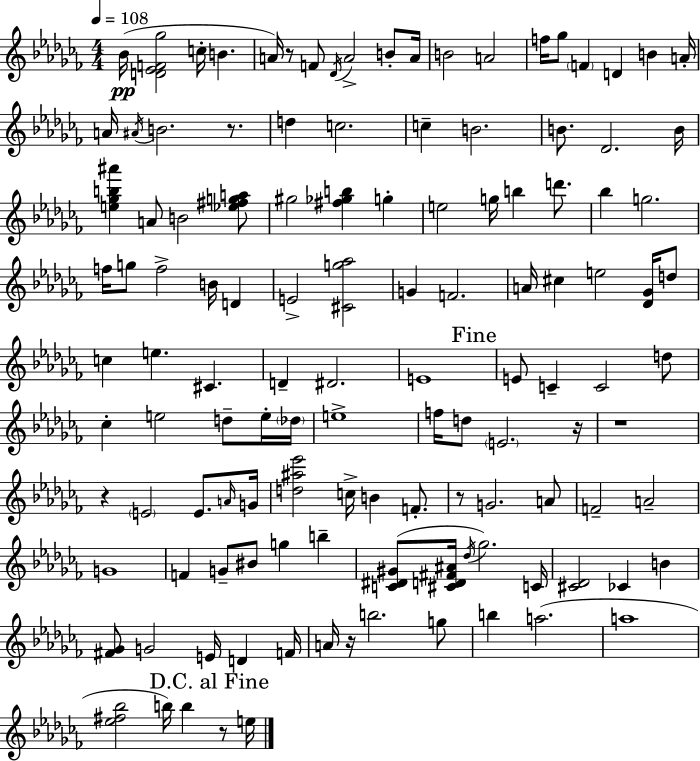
Bb4/s [D4,Eb4,F4,Gb5]/h C5/s B4/q. A4/s R/e F4/e {Db4/s} A4/h B4/e A4/s B4/h A4/h F5/s Gb5/e F4/q D4/q B4/q A4/s A4/s {A#4/s} B4/h. R/e. D5/q C5/h. C5/q B4/h. B4/e. Db4/h. B4/s [E5,Gb5,B5,A#6]/q A4/e B4/h [Eb5,F#5,G5,A5]/e G#5/h [F#5,Gb5,B5]/q G5/q E5/h G5/s B5/q D6/e. Bb5/q G5/h. F5/s G5/e F5/h B4/s D4/q E4/h [C#4,G5,Ab5]/h G4/q F4/h. A4/s C#5/q E5/h [Db4,Gb4]/s D5/e C5/q E5/q. C#4/q. D4/q D#4/h. E4/w E4/e C4/q C4/h D5/e Cb5/q E5/h D5/e E5/s Db5/s E5/w F5/s D5/e E4/h. R/s R/w R/q E4/h E4/e. {A4/s} G4/s [D5,A#5,Eb6]/h C5/s B4/q F4/e. R/e G4/h. A4/e F4/h A4/h G4/w F4/q G4/e B#4/e G5/q B5/q [C4,D#4,G#4]/e [C#4,D4,F#4,A#4]/s {Db5/s} Gb5/h. C4/s [C#4,Db4]/h Cb4/q B4/q [F#4,Gb4]/e G4/h E4/s D4/q F4/s A4/s R/s B5/h. G5/e B5/q A5/h. A5/w [Eb5,F#5,Bb5]/h B5/s B5/q R/e E5/s